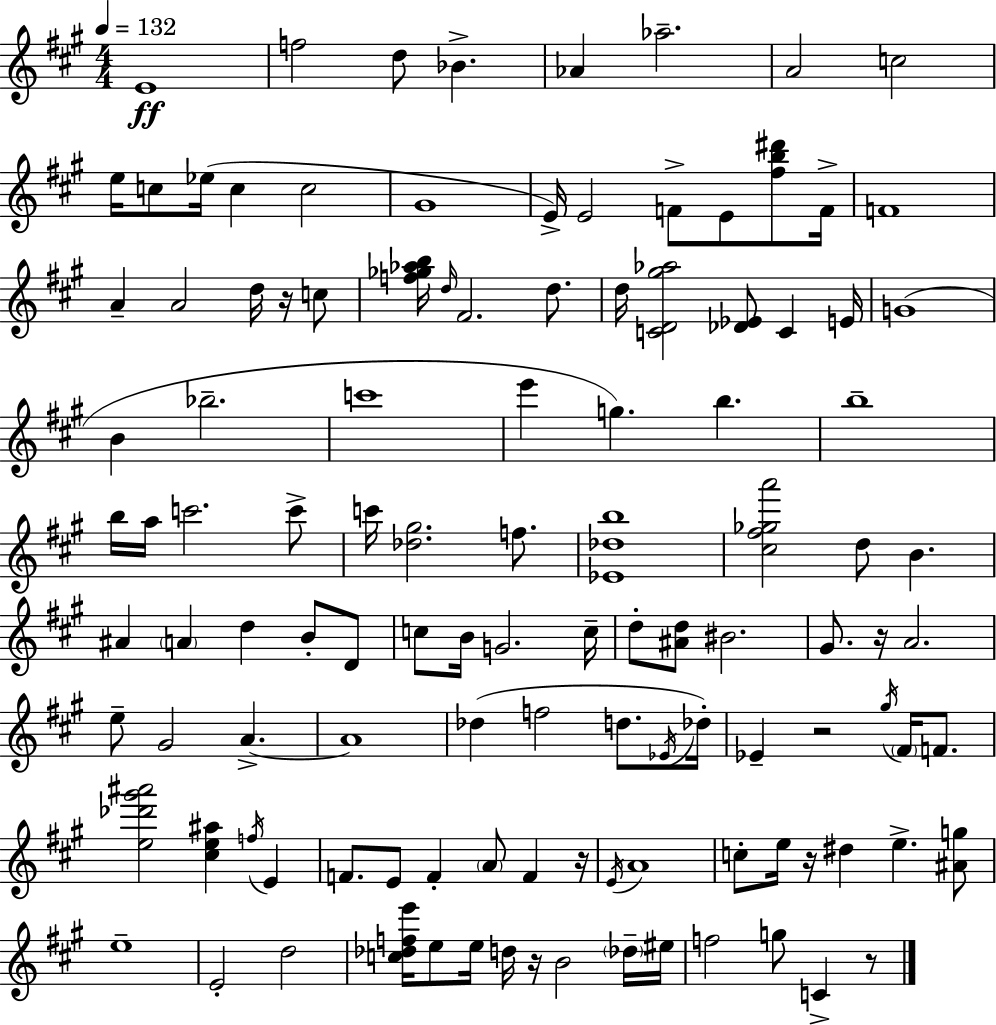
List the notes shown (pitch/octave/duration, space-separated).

E4/w F5/h D5/e Bb4/q. Ab4/q Ab5/h. A4/h C5/h E5/s C5/e Eb5/s C5/q C5/h G#4/w E4/s E4/h F4/e E4/e [F#5,B5,D#6]/e F4/s F4/w A4/q A4/h D5/s R/s C5/e [F5,Gb5,Ab5,B5]/s {D5/s} F#4/h. D5/e. D5/s [C4,D4,G#5,Ab5]/h [Db4,Eb4]/e C4/q E4/s G4/w B4/q Bb5/h. C6/w E6/q G5/q. B5/q. B5/w B5/s A5/s C6/h. C6/e C6/s [Db5,G#5]/h. F5/e. [Eb4,Db5,B5]/w [C#5,F#5,Gb5,A6]/h D5/e B4/q. A#4/q A4/q D5/q B4/e D4/e C5/e B4/s G4/h. C5/s D5/e [A#4,D5]/e B#4/h. G#4/e. R/s A4/h. E5/e G#4/h A4/q. A4/w Db5/q F5/h D5/e. {Eb4/s} Db5/s Eb4/q R/h {G#5/s} F#4/s F4/e. [E5,Db6,G#6,A#6]/h [C#5,E5,A#5]/q {F5/s} E4/q F4/e. E4/e F4/q A4/e F4/q R/s {E4/s} A4/w C5/e E5/s R/s D#5/q E5/q. [A#4,G5]/e E5/w E4/h D5/h [C5,Db5,F5,E6]/s E5/e E5/s D5/s R/s B4/h Db5/s E#5/s F5/h G5/e C4/q R/e